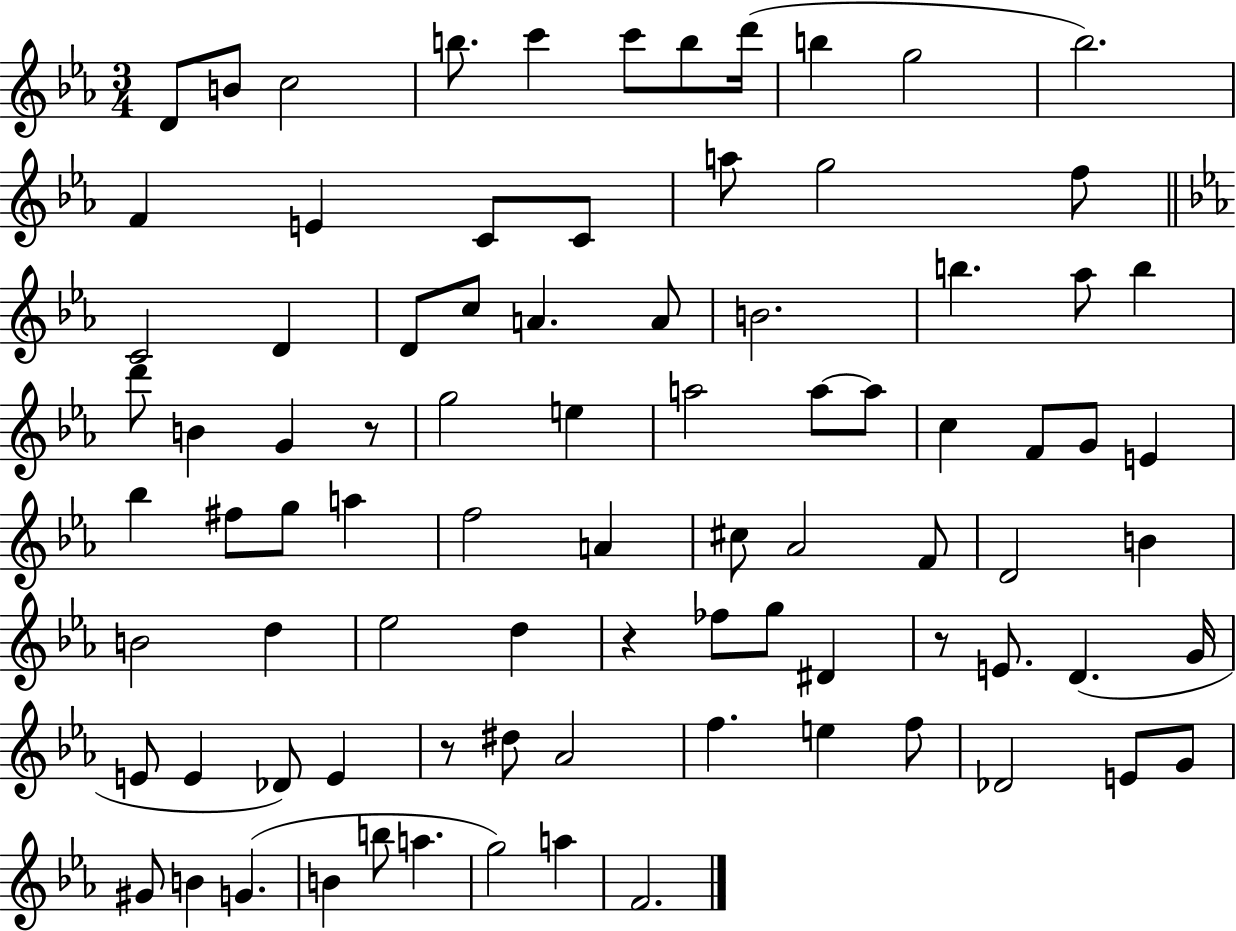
{
  \clef treble
  \numericTimeSignature
  \time 3/4
  \key ees \major
  d'8 b'8 c''2 | b''8. c'''4 c'''8 b''8 d'''16( | b''4 g''2 | bes''2.) | \break f'4 e'4 c'8 c'8 | a''8 g''2 f''8 | \bar "||" \break \key ees \major c'2 d'4 | d'8 c''8 a'4. a'8 | b'2. | b''4. aes''8 b''4 | \break d'''8 b'4 g'4 r8 | g''2 e''4 | a''2 a''8~ a''8 | c''4 f'8 g'8 e'4 | \break bes''4 fis''8 g''8 a''4 | f''2 a'4 | cis''8 aes'2 f'8 | d'2 b'4 | \break b'2 d''4 | ees''2 d''4 | r4 fes''8 g''8 dis'4 | r8 e'8. d'4.( g'16 | \break e'8 e'4 des'8) e'4 | r8 dis''8 aes'2 | f''4. e''4 f''8 | des'2 e'8 g'8 | \break gis'8 b'4 g'4.( | b'4 b''8 a''4. | g''2) a''4 | f'2. | \break \bar "|."
}